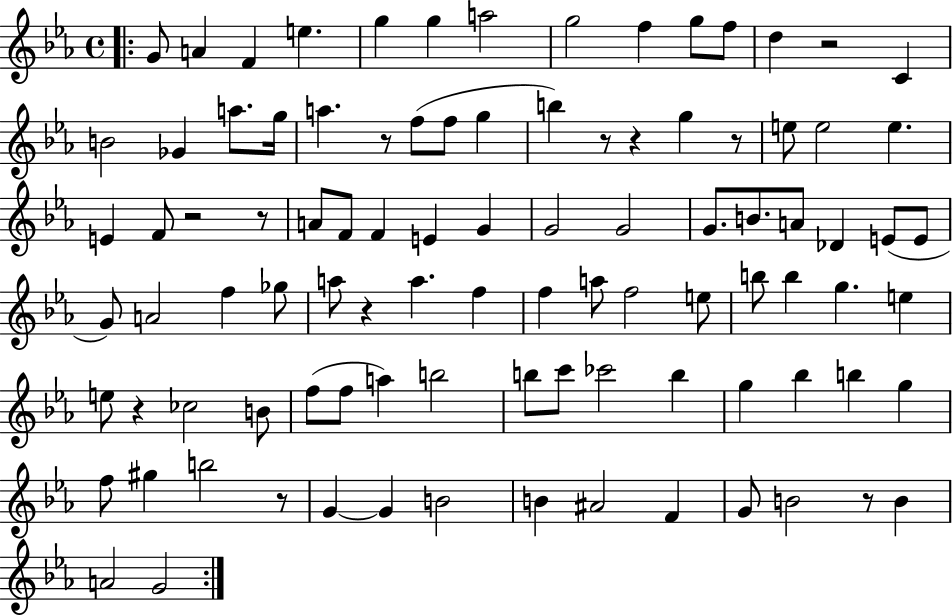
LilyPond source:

{
  \clef treble
  \time 4/4
  \defaultTimeSignature
  \key ees \major
  \repeat volta 2 { \bar ".|:" g'8 a'4 f'4 e''4. | g''4 g''4 a''2 | g''2 f''4 g''8 f''8 | d''4 r2 c'4 | \break b'2 ges'4 a''8. g''16 | a''4. r8 f''8( f''8 g''4 | b''4) r8 r4 g''4 r8 | e''8 e''2 e''4. | \break e'4 f'8 r2 r8 | a'8 f'8 f'4 e'4 g'4 | g'2 g'2 | g'8. b'8. a'8 des'4 e'8( e'8 | \break g'8) a'2 f''4 ges''8 | a''8 r4 a''4. f''4 | f''4 a''8 f''2 e''8 | b''8 b''4 g''4. e''4 | \break e''8 r4 ces''2 b'8 | f''8( f''8 a''4) b''2 | b''8 c'''8 ces'''2 b''4 | g''4 bes''4 b''4 g''4 | \break f''8 gis''4 b''2 r8 | g'4~ g'4 b'2 | b'4 ais'2 f'4 | g'8 b'2 r8 b'4 | \break a'2 g'2 | }
}